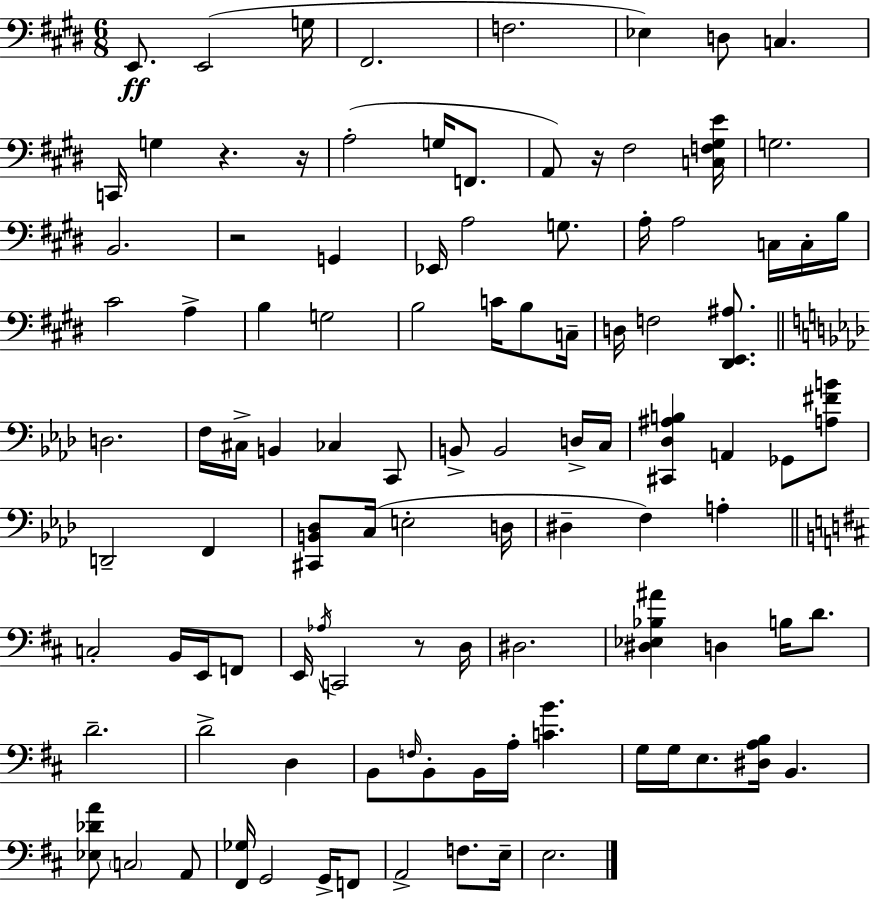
E2/e. E2/h G3/s F#2/h. F3/h. Eb3/q D3/e C3/q. C2/s G3/q R/q. R/s A3/h G3/s F2/e. A2/e R/s F#3/h [C3,F3,G#3,E4]/s G3/h. B2/h. R/h G2/q Eb2/s A3/h G3/e. A3/s A3/h C3/s C3/s B3/s C#4/h A3/q B3/q G3/h B3/h C4/s B3/e C3/s D3/s F3/h [D#2,E2,A#3]/e. D3/h. F3/s C#3/s B2/q Cb3/q C2/e B2/e B2/h D3/s C3/s [C#2,Db3,A#3,B3]/q A2/q Gb2/e [A3,F#4,B4]/e D2/h F2/q [C#2,B2,Db3]/e C3/s E3/h D3/s D#3/q F3/q A3/q C3/h B2/s E2/s F2/e E2/s {Ab3/s} C2/h R/e D3/s D#3/h. [D#3,Eb3,Bb3,A#4]/q D3/q B3/s D4/e. D4/h. D4/h D3/q B2/e {F3/s} B2/e B2/s A3/s [C4,B4]/q. G3/s G3/s E3/e. [D#3,A3,B3]/s B2/q. [Eb3,Db4,A4]/e C3/h A2/e [F#2,Gb3]/s G2/h G2/s F2/e A2/h F3/e. E3/s E3/h.